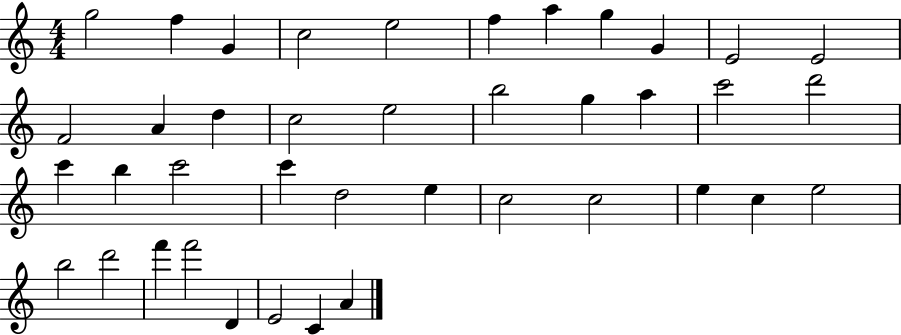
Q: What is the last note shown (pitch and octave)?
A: A4